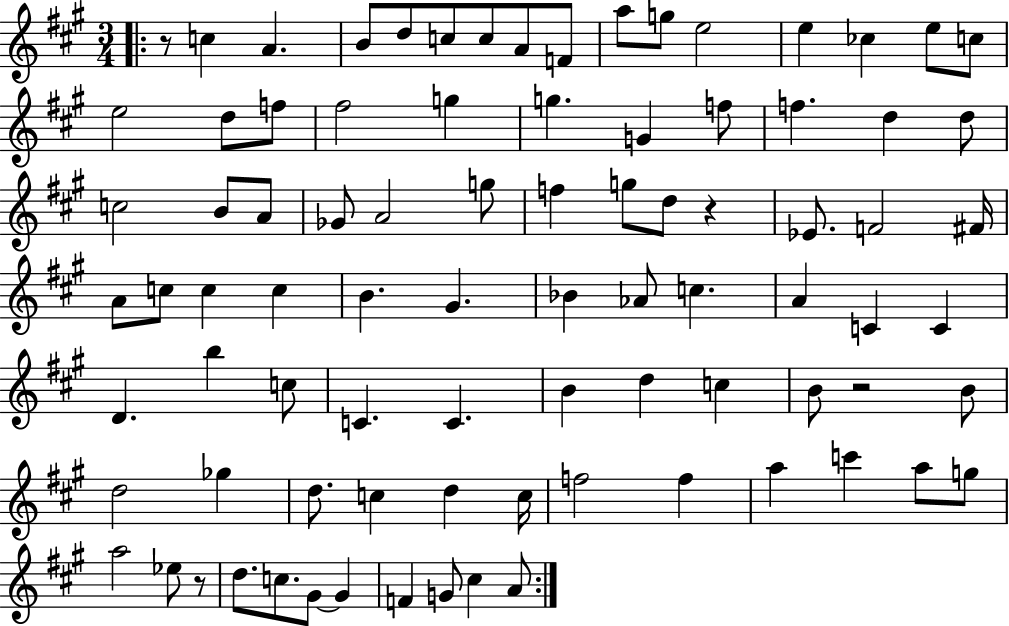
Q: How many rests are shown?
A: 4